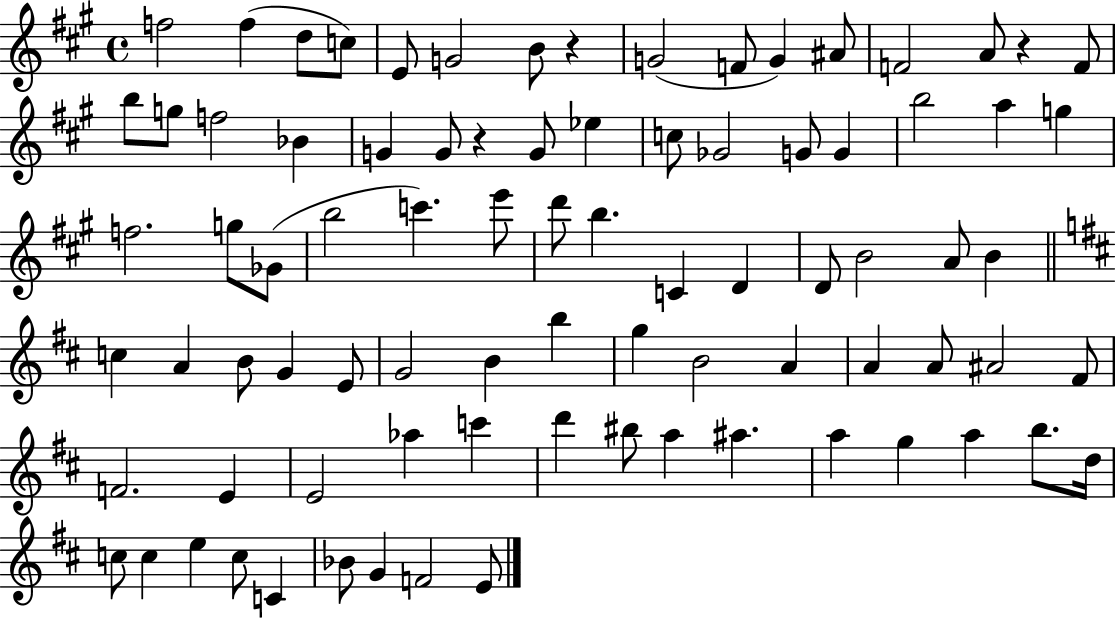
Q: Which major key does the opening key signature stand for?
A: A major